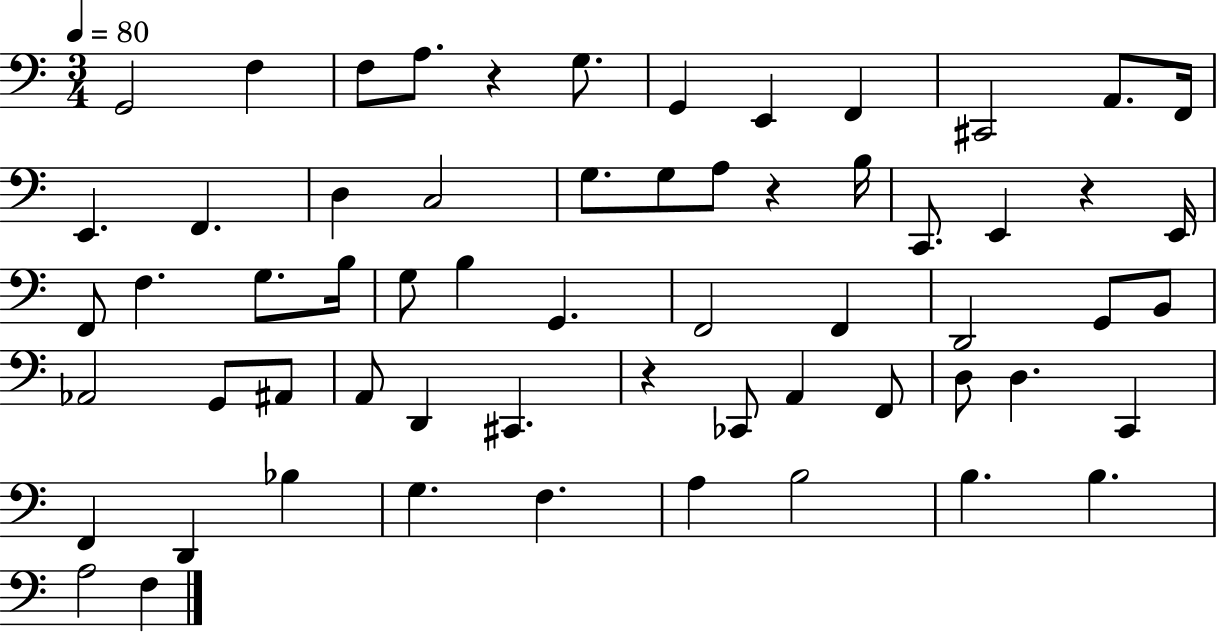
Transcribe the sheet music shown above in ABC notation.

X:1
T:
M:3/4
L:1/8
Q:1/4=80
K:C clef=bass
G,,4 F,2 | F, A,3/2 z2 G,3/2 | G,,2 E,,2 F,,2 | ^C,,4 A,,3/2 F,,/2 |
E,,3 F,,3 | D,2 C,4 | G,3/2 G, A, z2 B,/2 | C,,3/2 E,,2 z2 E,,/2 |
F,, F,3 G,3/2 B,/2 | G, B,2 G,,3 | F,,4 F,,2 | D,,4 G,, B,, |
_A,,4 G,, ^A,, | A,, D,,2 ^C,,3 | z2 _C,, A,,2 F,, | D, D,3 C,,2 |
F,,2 D,,2 _B,2 | G,3 F,3 | A,2 B,4 | B,3 B,3 |
A,4 F,2 |]